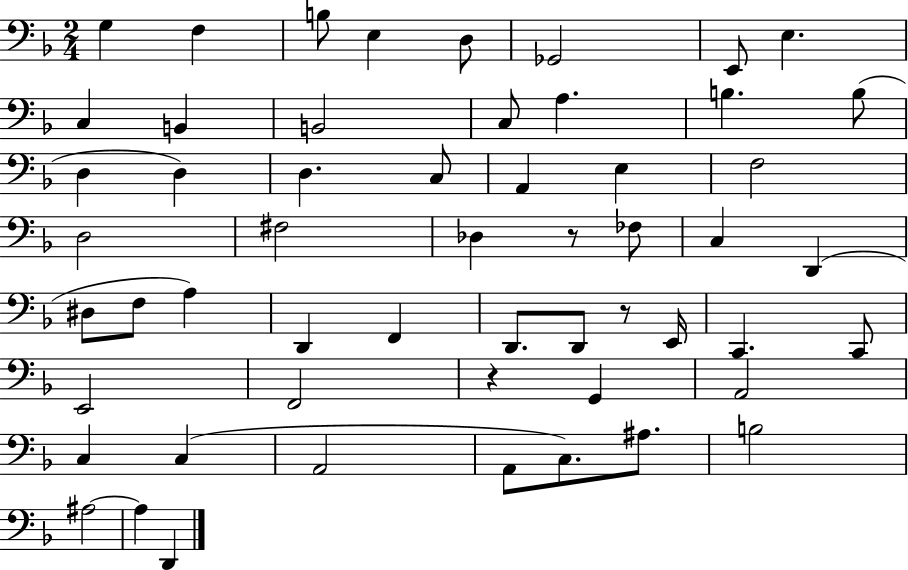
{
  \clef bass
  \numericTimeSignature
  \time 2/4
  \key f \major
  g4 f4 | b8 e4 d8 | ges,2 | e,8 e4. | \break c4 b,4 | b,2 | c8 a4. | b4. b8( | \break d4 d4) | d4. c8 | a,4 e4 | f2 | \break d2 | fis2 | des4 r8 fes8 | c4 d,4( | \break dis8 f8 a4) | d,4 f,4 | d,8. d,8 r8 e,16 | c,4. c,8 | \break e,2 | f,2 | r4 g,4 | a,2 | \break c4 c4( | a,2 | a,8 c8.) ais8. | b2 | \break ais2~ | ais4 d,4 | \bar "|."
}